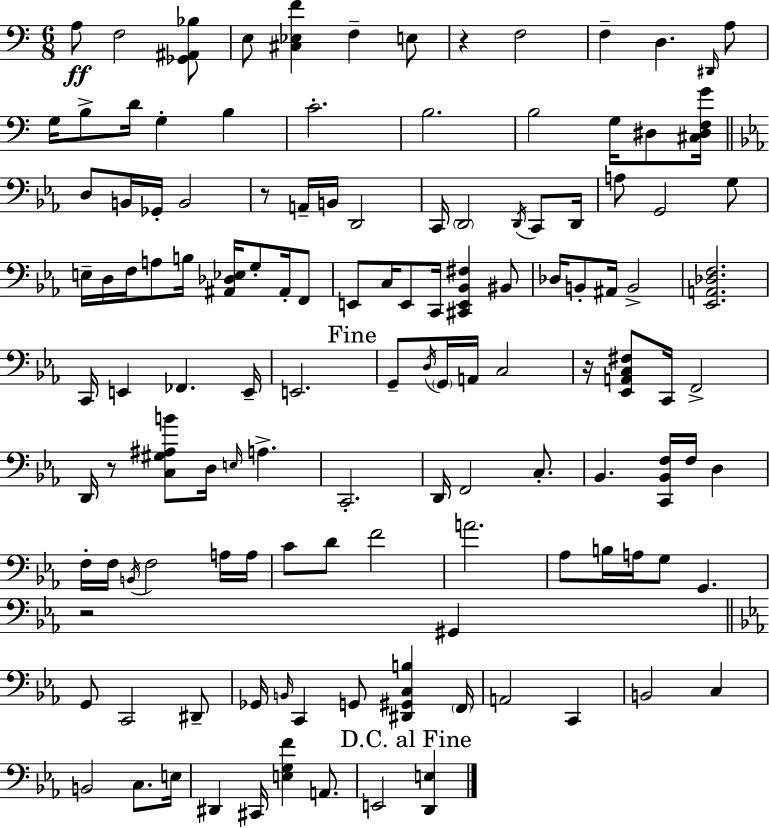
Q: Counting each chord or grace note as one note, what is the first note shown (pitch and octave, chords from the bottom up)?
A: A3